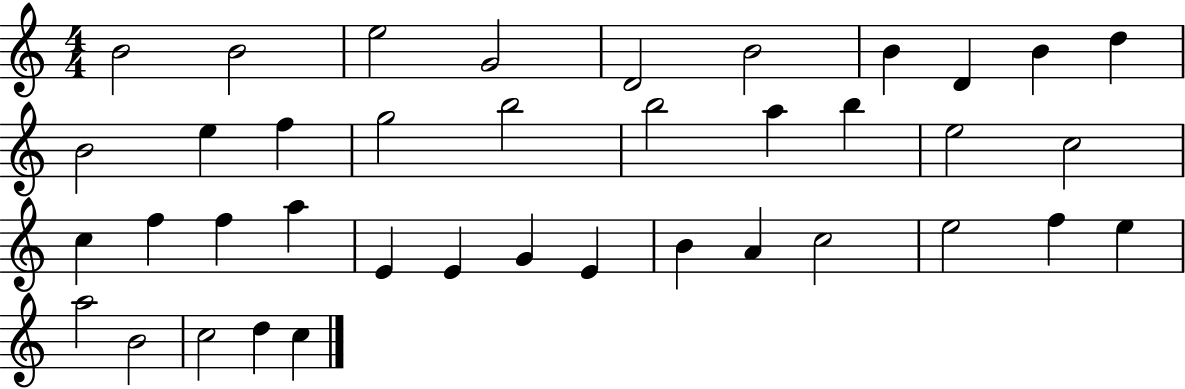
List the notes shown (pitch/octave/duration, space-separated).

B4/h B4/h E5/h G4/h D4/h B4/h B4/q D4/q B4/q D5/q B4/h E5/q F5/q G5/h B5/h B5/h A5/q B5/q E5/h C5/h C5/q F5/q F5/q A5/q E4/q E4/q G4/q E4/q B4/q A4/q C5/h E5/h F5/q E5/q A5/h B4/h C5/h D5/q C5/q